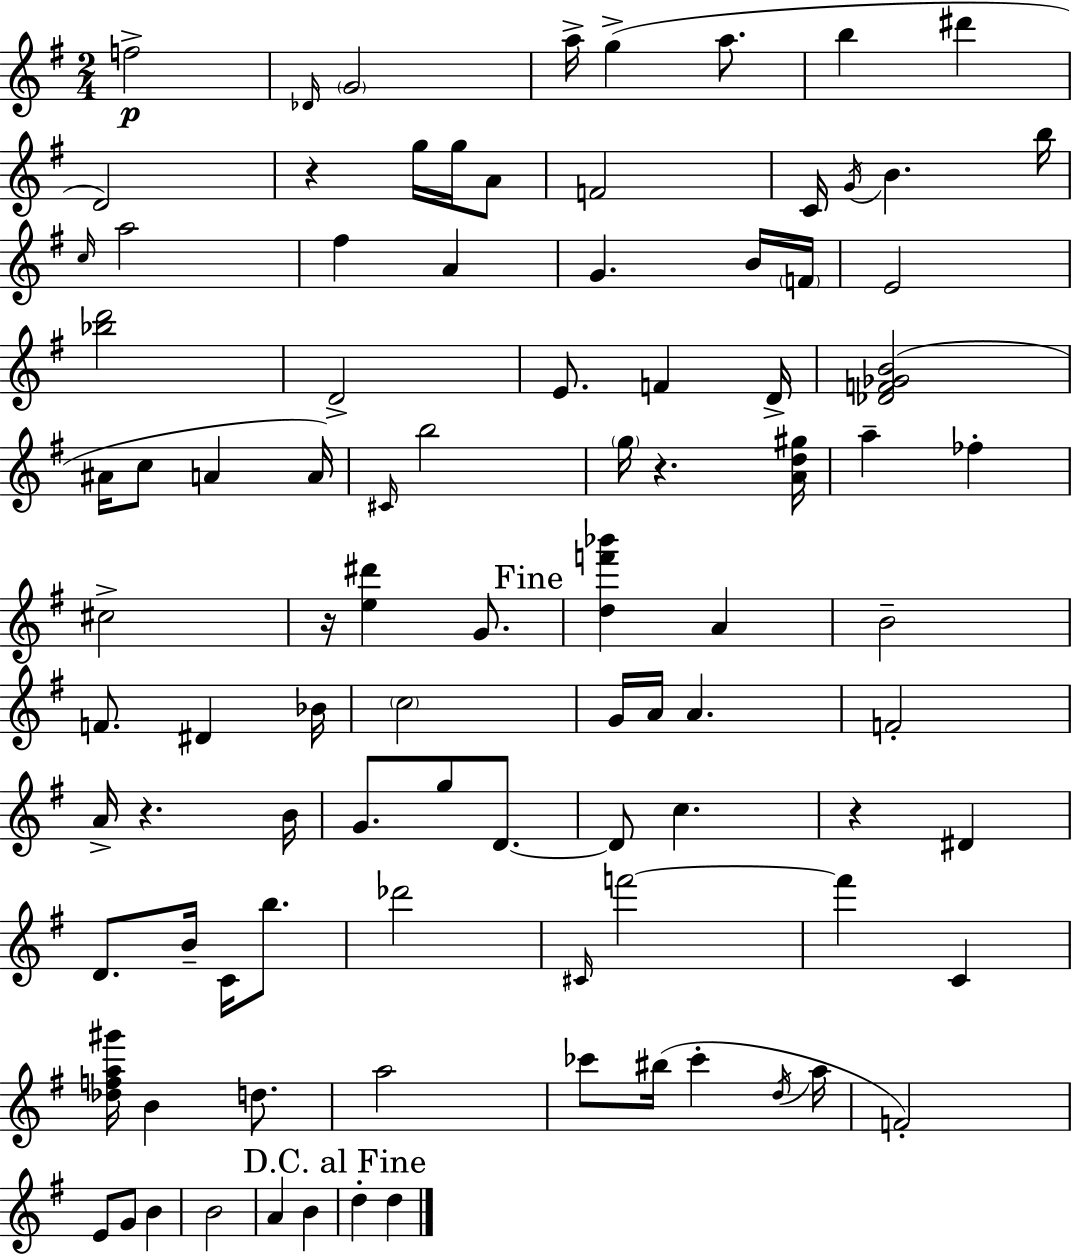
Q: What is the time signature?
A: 2/4